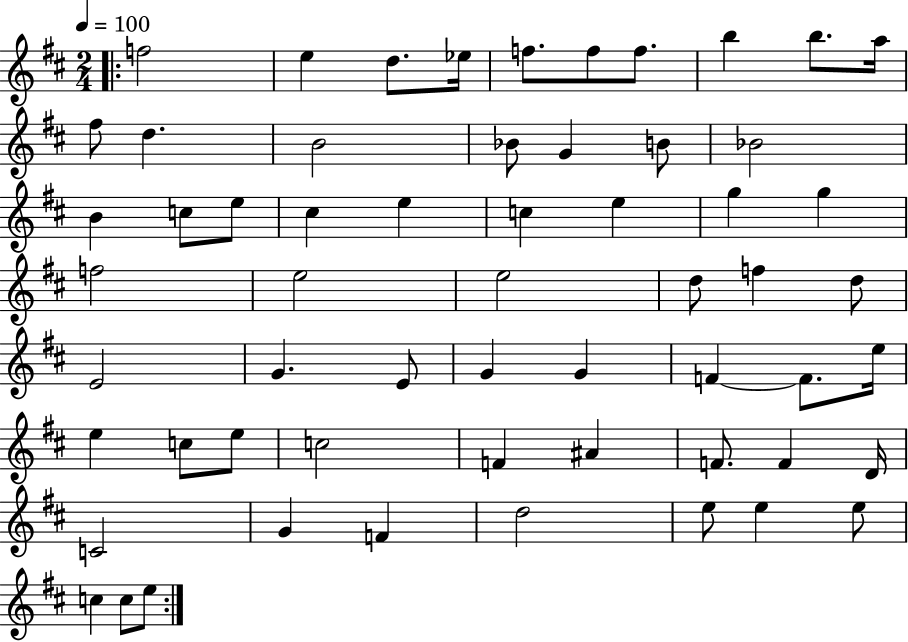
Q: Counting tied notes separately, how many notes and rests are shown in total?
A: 59